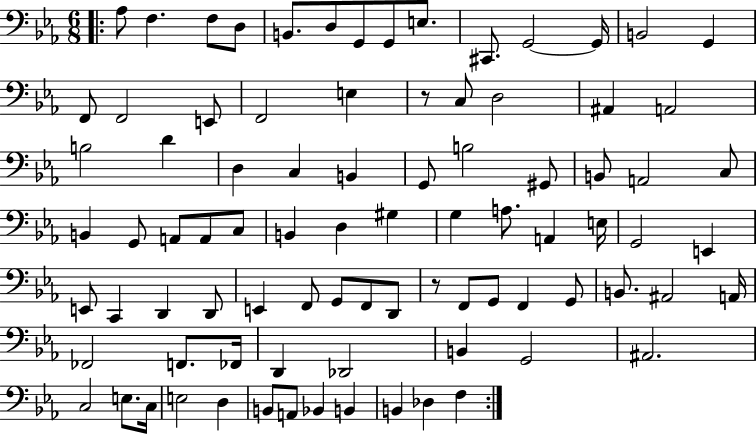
{
  \clef bass
  \numericTimeSignature
  \time 6/8
  \key ees \major
  \repeat volta 2 { \bar ".|:" aes8 f4. f8 d8 | b,8. d8 g,8 g,8 e8. | cis,8. g,2~ g,16 | b,2 g,4 | \break f,8 f,2 e,8 | f,2 e4 | r8 c8 d2 | ais,4 a,2 | \break b2 d'4 | d4 c4 b,4 | g,8 b2 gis,8 | b,8 a,2 c8 | \break b,4 g,8 a,8 a,8 c8 | b,4 d4 gis4 | g4 a8. a,4 e16 | g,2 e,4 | \break e,8 c,4 d,4 d,8 | e,4 f,8 g,8 f,8 d,8 | r8 f,8 g,8 f,4 g,8 | b,8. ais,2 a,16 | \break fes,2 f,8. fes,16 | d,4 des,2 | b,4 g,2 | ais,2. | \break c2 e8. c16 | e2 d4 | b,8 a,8 bes,4 b,4 | b,4 des4 f4 | \break }
}